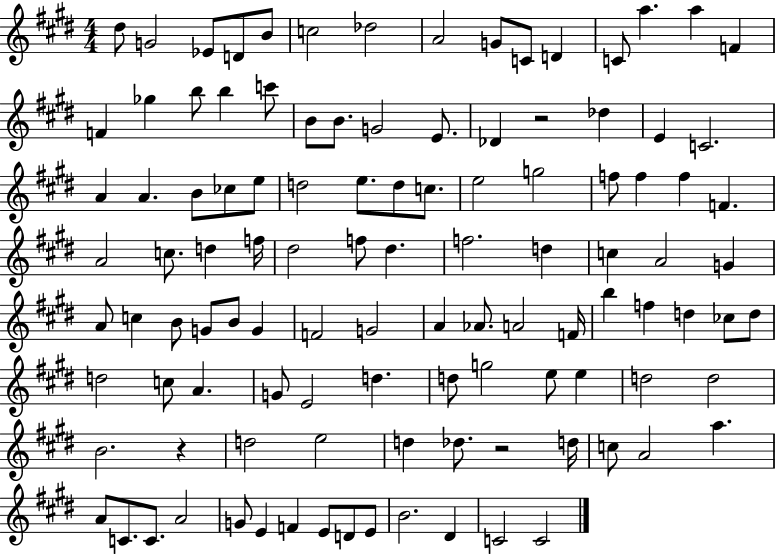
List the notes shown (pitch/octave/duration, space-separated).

D#5/e G4/h Eb4/e D4/e B4/e C5/h Db5/h A4/h G4/e C4/e D4/q C4/e A5/q. A5/q F4/q F4/q Gb5/q B5/e B5/q C6/e B4/e B4/e. G4/h E4/e. Db4/q R/h Db5/q E4/q C4/h. A4/q A4/q. B4/e Cb5/e E5/e D5/h E5/e. D5/e C5/e. E5/h G5/h F5/e F5/q F5/q F4/q. A4/h C5/e. D5/q F5/s D#5/h F5/e D#5/q. F5/h. D5/q C5/q A4/h G4/q A4/e C5/q B4/e G4/e B4/e G4/q F4/h G4/h A4/q Ab4/e. A4/h F4/s B5/q F5/q D5/q Cb5/e D5/e D5/h C5/e A4/q. G4/e E4/h D5/q. D5/e G5/h E5/e E5/q D5/h D5/h B4/h. R/q D5/h E5/h D5/q Db5/e. R/h D5/s C5/e A4/h A5/q. A4/e C4/e. C4/e. A4/h G4/e E4/q F4/q E4/e D4/e E4/e B4/h. D#4/q C4/h C4/h